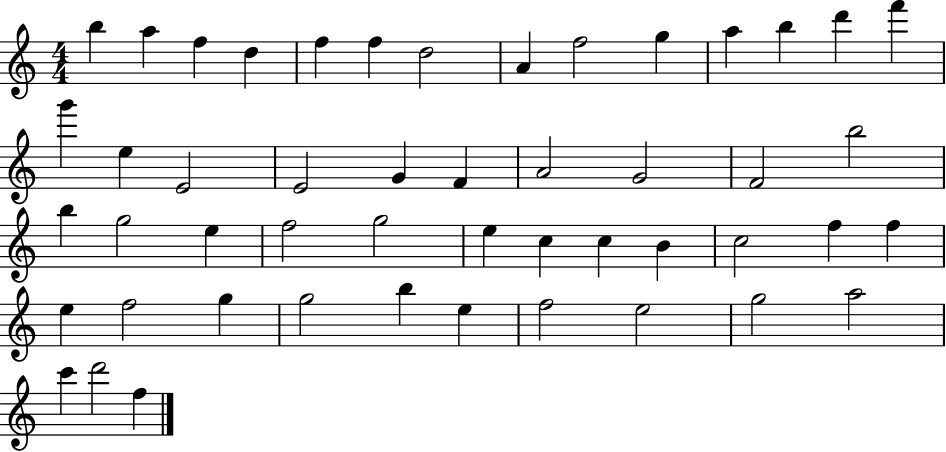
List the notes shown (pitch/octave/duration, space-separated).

B5/q A5/q F5/q D5/q F5/q F5/q D5/h A4/q F5/h G5/q A5/q B5/q D6/q F6/q G6/q E5/q E4/h E4/h G4/q F4/q A4/h G4/h F4/h B5/h B5/q G5/h E5/q F5/h G5/h E5/q C5/q C5/q B4/q C5/h F5/q F5/q E5/q F5/h G5/q G5/h B5/q E5/q F5/h E5/h G5/h A5/h C6/q D6/h F5/q